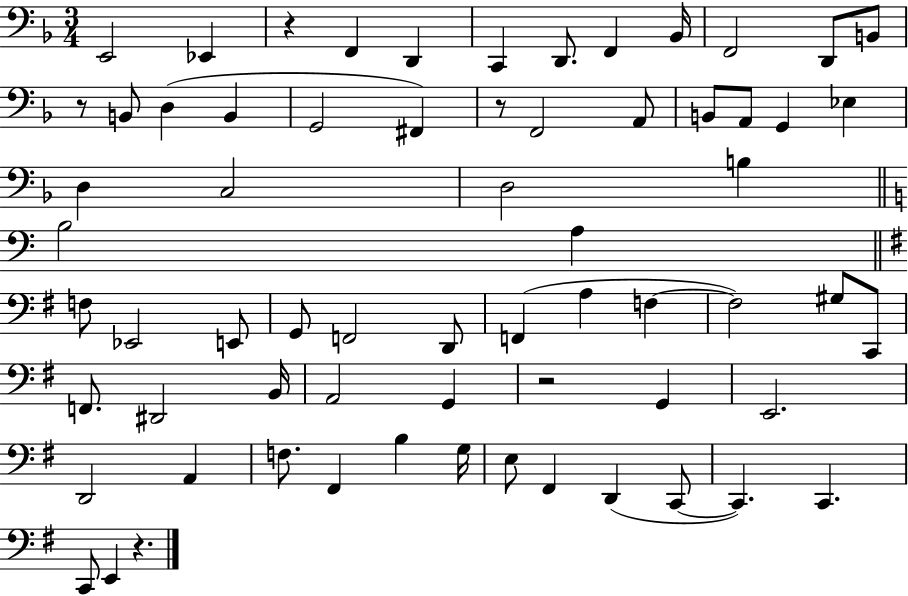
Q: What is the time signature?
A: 3/4